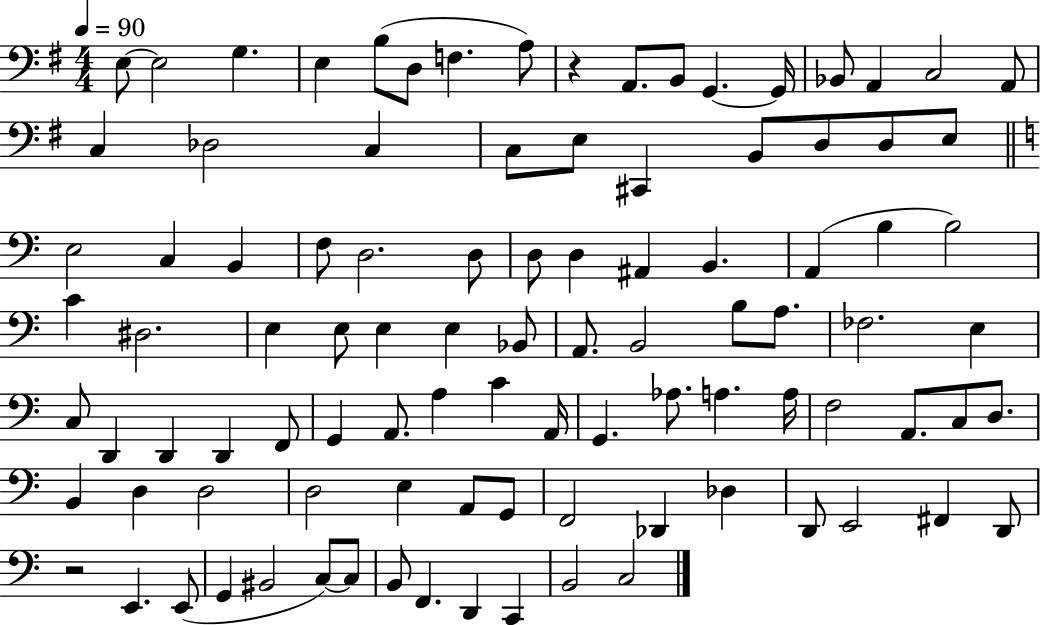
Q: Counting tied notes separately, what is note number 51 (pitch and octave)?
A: Fb3